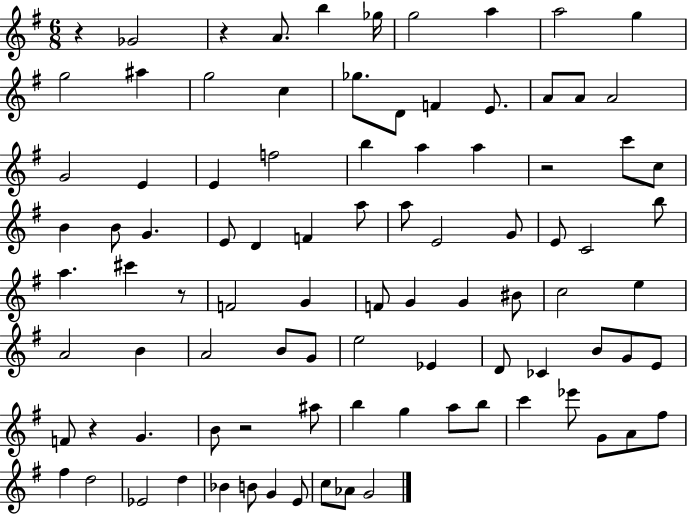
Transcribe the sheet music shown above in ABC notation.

X:1
T:
M:6/8
L:1/8
K:G
z2 _G4 | z2 A3/2 b2 _g/2 | g4 a2 | a4 g2 |
g4 ^a2 | g4 c2 | _g3/2 D =F2 E3/2 | A A A4 |
G4 E2 | E2 =f4 | b2 a2 a2 | z4 c' c |
B2 B G3 | E D2 =F2 a | a E4 G | E C4 b |
a3 ^c'2 z | =F4 G2 | =F G2 G2 ^B | c4 e2 |
A4 B2 | A4 B G | e4 _E2 | D _C2 B G E |
=F z2 G3 | B z4 ^a | b2 g2 a b | c'2 _e' G A f |
f2 d4 | _E4 d2 | _B2 =B G2 E | c _A G4 |]